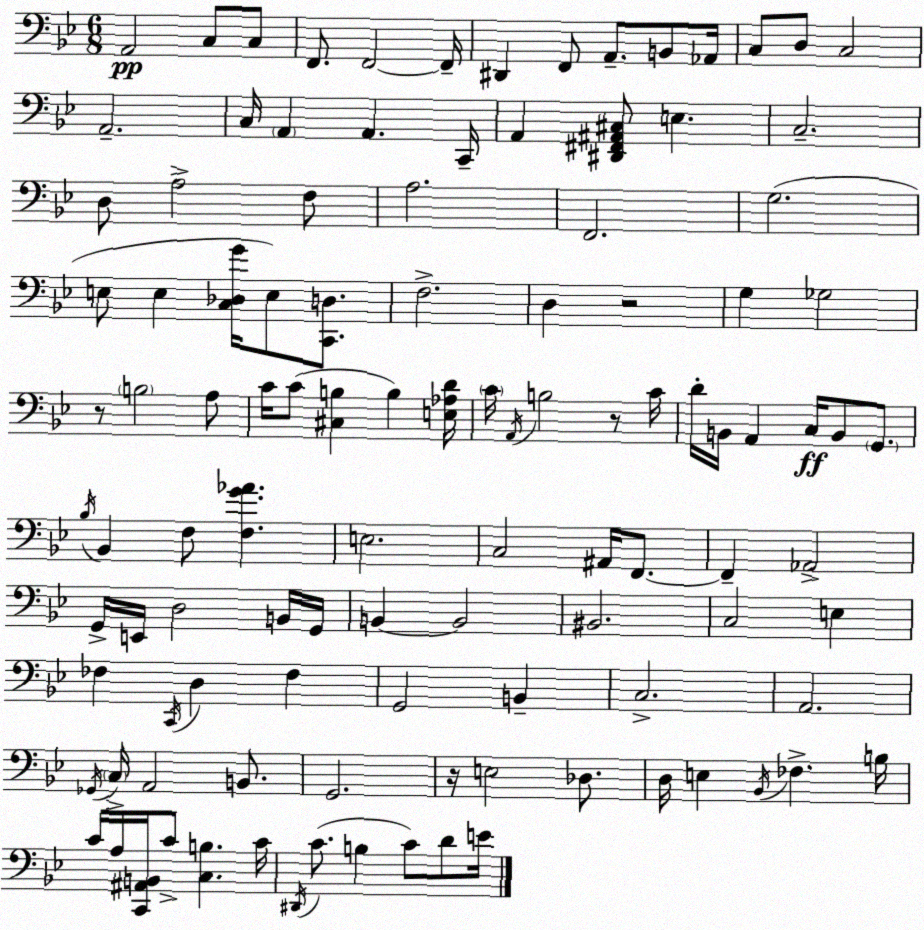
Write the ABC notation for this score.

X:1
T:
M:6/8
L:1/8
K:Gm clef=bass
!pp!A,,4 C, C, | F,,3/2 F,,4- !tenuto!F,,/2 | ^D,,2 F,, !tenuto!A,,3/2 =B,, _A,,/2 | C, D, C,4 |
!tenuto!A,,6 | C,/2 A,,2 A,,3 !tenuto!C,,/2 | A,,2 [^D,,^F,,^A,,^C,] =E,3 | !tenuto!C,6 |
D, !accent!A,4 F, | A,6 | F,,6 | (G,6 |
=E, =E,2 [C,_D,G]/2 =E,) [C,,=D,]3/2 | !accent!F,6 | D,2 z4 | G,2 _G,4 |
z =B,4 A, | C/2 (C [^C,=B,]2 =B,2) [=E,_A,D]/2 | C/2 {/A,,/2} =B,4 z C/2 | .D/2 =B,,/2 A,,2 !ff!C,/2 =B,, G,,3/2 |
{/B,/2} B,,2 F, [F,G_A]3 | =E,6 | C,4 ^A,,/2 F,,3/2- | !tenuto!F,,2 !accent!_A,,4 |
!accent!G,,/2 =E,,/2 D,4 =B,,/2 G,,/2 | =B,,2- =B,,4 | ^B,,6 | C,4 =E,2 |
_F,2 {/C,,/2} D,2 _F,2 | G,,4 !tenuto!=B,,2 | !accent!C,6 | A,,6 |
{/_G,,/2} !accent!C,/2 A,,4 =B,,3/2 | G,,6 | z/2 =E,4 _D,3/2 | D,/2 =E,2 {/B,,/2} !accent!_F,3 =B,/2 |
C/2 A,/2 [C,,^A,,=B,,]/2 !accent!C [C,=B,]3 C/2 | {/^D,,/2} (C3/2 =B,2 C) =D =E/2 |]